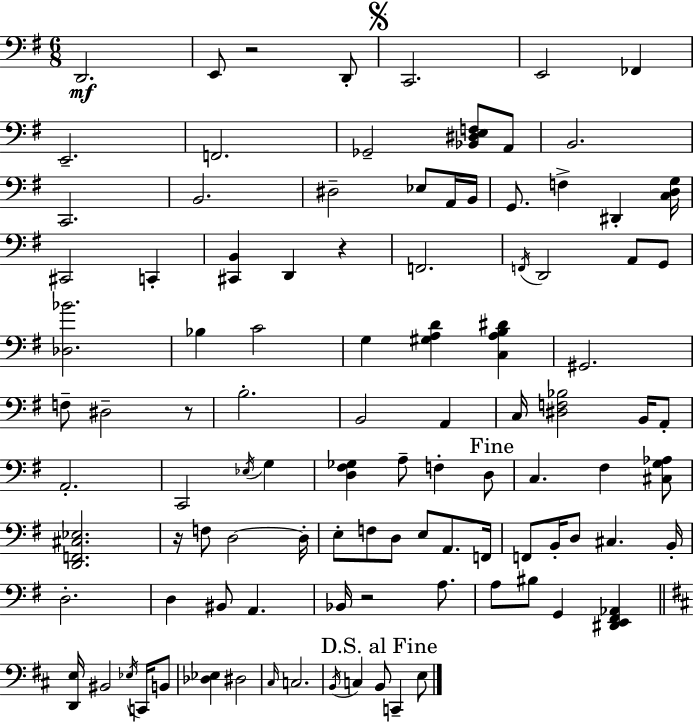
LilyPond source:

{
  \clef bass
  \numericTimeSignature
  \time 6/8
  \key g \major
  d,2.\mf | e,8 r2 d,8-. | \mark \markup { \musicglyph "scripts.segno" } c,2. | e,2 fes,4 | \break e,2.-- | f,2. | ges,2-- <bes, dis e f>8 a,8 | b,2. | \break c,2. | b,2. | dis2-- ees8 a,16 b,16 | g,8. f4-> dis,4-. <c d g>16 | \break cis,2 c,4-. | <cis, b,>4 d,4 r4 | f,2. | \acciaccatura { f,16 } d,2 a,8 g,8 | \break <des bes'>2. | bes4 c'2 | g4 <gis a d'>4 <c a b dis'>4 | gis,2. | \break f8-- dis2-- r8 | b2.-. | b,2 a,4 | c16 <dis f bes>2 b,16 a,8-. | \break a,2.-. | c,2 \acciaccatura { ees16 } g4 | <d fis ges>4 a8-- f4-. d8 | \once \override Score.RehearsalMark.break-visibility = #begin-of-line-invisible \once \override Score.RehearsalMark.self-alignment-X = #RIGHT \mark "Fine" c4. fis4 <cis g aes>8 | \break <d, f, cis ees>2. | r16 f8 d2~ d16-. | e8-. f8 d8 e8 a,8. f,16 | f,8 b,16-. d8 cis4. b,16-. | \break d2.-. | d4 bis,8 a,4. | bes,16 r2 a8. | a8 bis8 g,4 <dis, e, fis, aes,>4 | \break \bar "||" \break \key b \minor <d, e>16 bis,2 \acciaccatura { ees16 } c,16 b,8 | <des ees>4 dis2 | \grace { cis16 } c2. | \acciaccatura { b,16 } c4 b,8 c,4-- e8 | \break \once \override Score.RehearsalMark.break-visibility = #begin-of-line-invisible \once \override Score.RehearsalMark.self-alignment-X = #RIGHT \mark "D.S. al Fine" \bar "|."
}